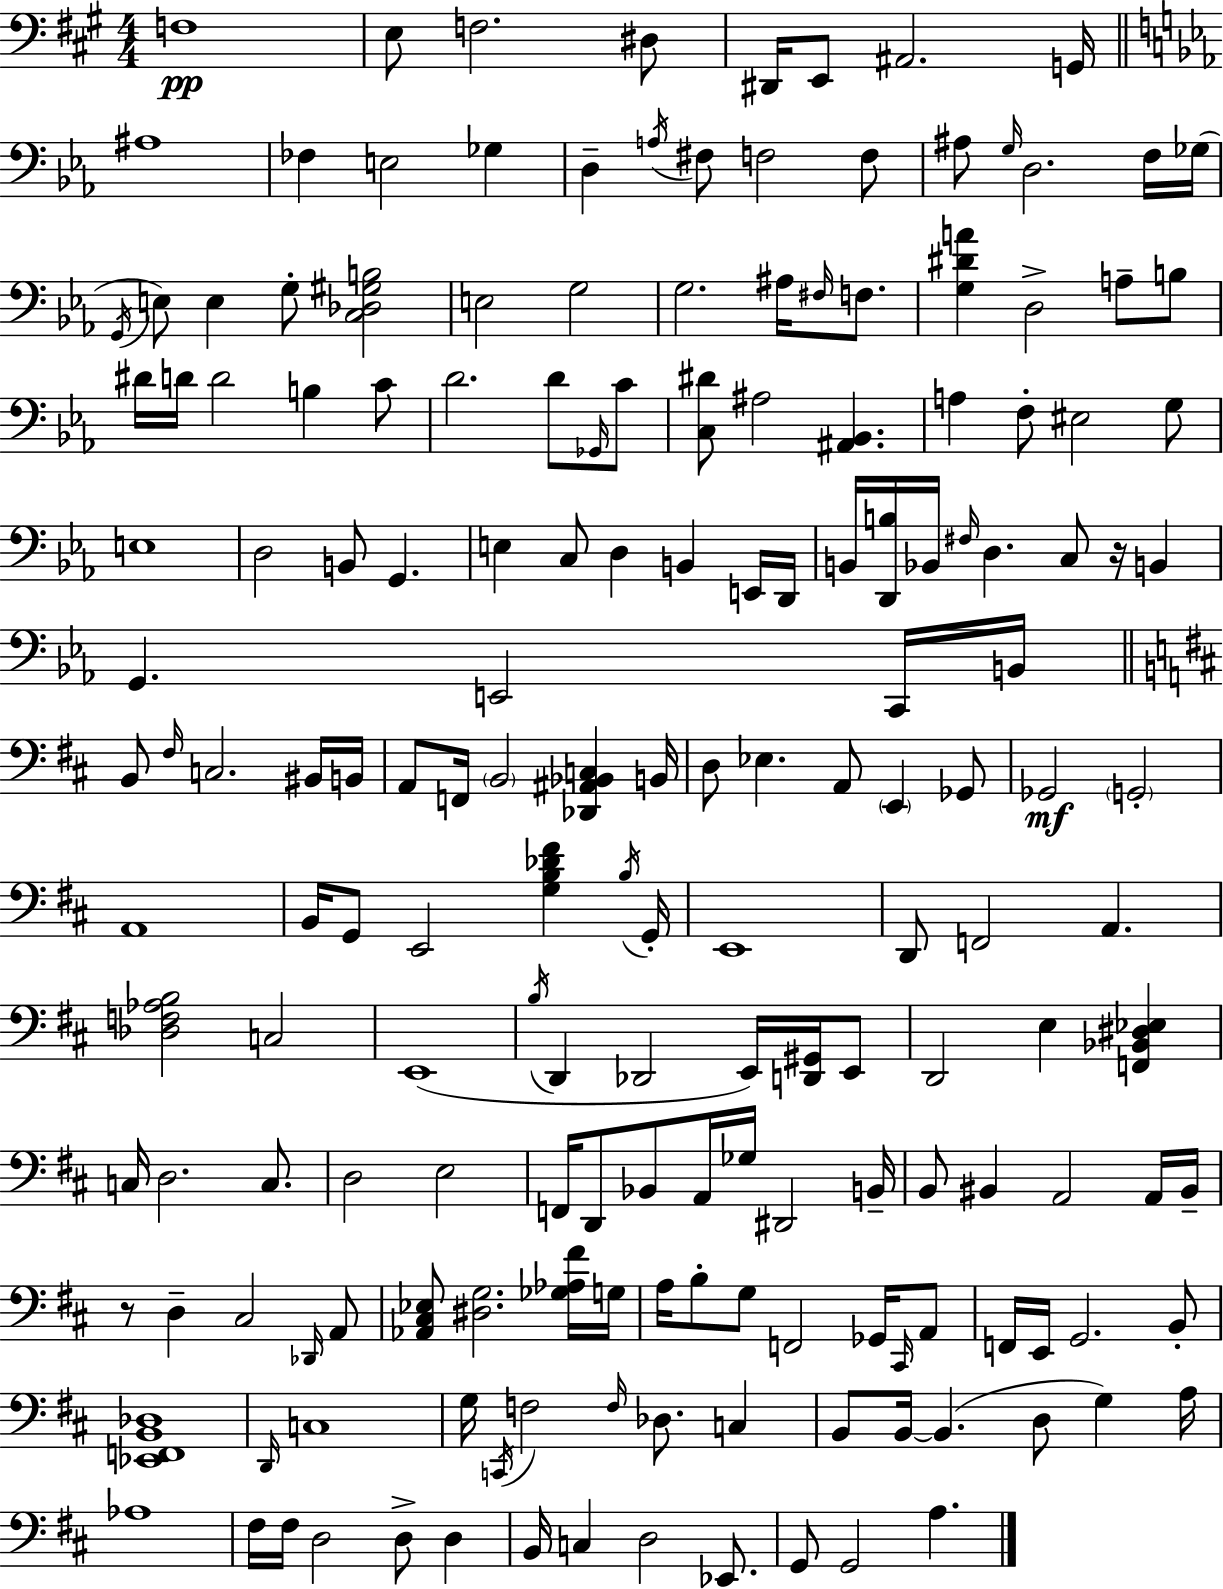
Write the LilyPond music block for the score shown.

{
  \clef bass
  \numericTimeSignature
  \time 4/4
  \key a \major
  f1\pp | e8 f2. dis8 | dis,16 e,8 ais,2. g,16 | \bar "||" \break \key ees \major ais1 | fes4 e2 ges4 | d4-- \acciaccatura { a16 } fis8 f2 f8 | ais8 \grace { g16 } d2. f16 ges16( | \break \acciaccatura { g,16 } e8) e4 g8-. <c des gis b>2 | e2 g2 | g2. ais16 \grace { fis16 } f8. | <g dis' a'>4 d2-> a8-- b8 | \break dis'16 d'16 d'2 b4 c'8 | d'2. d'8 \grace { ges,16 } c'8 | <c dis'>8 ais2 <ais, bes,>4. | a4 f8-. eis2 g8 | \break e1 | d2 b,8 g,4. | e4 c8 d4 b,4 e,16 d,16 | b,16 <d, b>16 bes,16 \grace { fis16 } d4. c8 r16 b,4 | \break g,4. e,2 c,16 b,16 | \bar "||" \break \key d \major b,8 \grace { fis16 } c2. bis,16 b,16 | a,8 f,16 \parenthesize b,2 <des, ais, bes, c>4 b,16 | d8 ees4. a,8 \parenthesize e,4 ges,8 | ges,2\mf \parenthesize g,2-. | \break a,1 | b,16 g,8 e,2 <g b des' fis'>4 \acciaccatura { b16 } g,16-. | e,1 | d,8 f,2 a,4. | \break <des f aes b>2 c2 | e,1( | \acciaccatura { b16 } d,4 des,2 e,16) <d, gis,>16 e,8 | d,2 e4 <f, bes, dis ees>4 | \break c16 d2. c8. | d2 e2 | f,16 d,8 bes,8 a,16 ges16 dis,2 b,16-- | b,8 bis,4 a,2 a,16 bis,16-- | \break r8 d4-- cis2 \grace { des,16 } a,8 | <aes, cis ees>8 <dis g>2. <ges aes fis'>16 g16 | a16 b8-. g8 f,2 ges,16 \grace { cis,16 } a,8 | f,16 e,16 g,2. b,8-. | \break <ees, f, b, des>1 | \grace { d,16 } c1 | g16 \acciaccatura { c,16 } f2 \grace { f16 } des8. c4 | b,8 b,16~ b,4.( d8 g4) a16 | \break aes1 | fis16 fis16 d2 d8-> d4 | b,16 c4 d2 ees,8. | g,8 g,2 a4. | \break \bar "|."
}